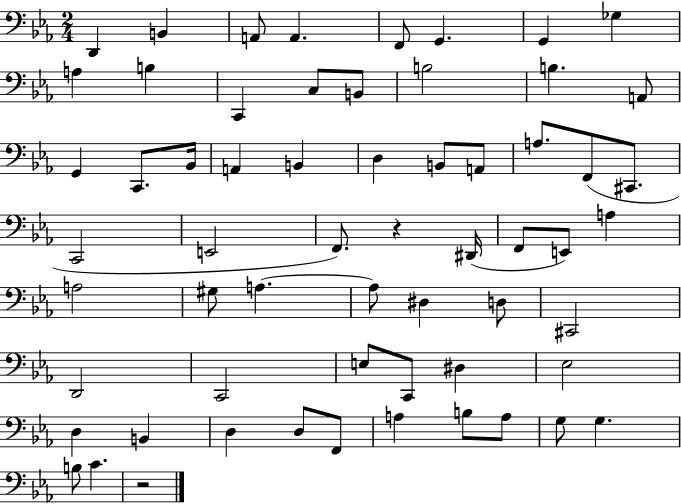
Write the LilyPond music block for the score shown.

{
  \clef bass
  \numericTimeSignature
  \time 2/4
  \key ees \major
  d,4 b,4 | a,8 a,4. | f,8 g,4. | g,4 ges4 | \break a4 b4 | c,4 c8 b,8 | b2 | b4. a,8 | \break g,4 c,8. bes,16 | a,4 b,4 | d4 b,8 a,8 | a8. f,8( cis,8. | \break c,2 | e,2 | f,8.) r4 dis,16( | f,8 e,8) a4 | \break a2 | gis8 a4.~ | a8 dis4 d8 | cis,2 | \break d,2 | c,2 | e8 c,8 dis4 | ees2 | \break d4 b,4 | d4 d8 f,8 | a4 b8 a8 | g8 g4. | \break b8 c'4. | r2 | \bar "|."
}